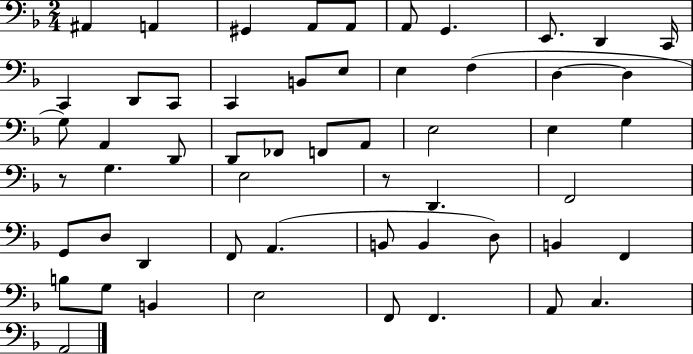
{
  \clef bass
  \numericTimeSignature
  \time 2/4
  \key f \major
  ais,4 a,4 | gis,4 a,8 a,8 | a,8 g,4. | e,8. d,4 c,16 | \break c,4 d,8 c,8 | c,4 b,8 e8 | e4 f4( | d4~ d4 | \break g8) a,4 d,8 | d,8 fes,8 f,8 a,8 | e2 | e4 g4 | \break r8 g4. | e2 | r8 d,4. | f,2 | \break g,8 d8 d,4 | f,8 a,4.( | b,8 b,4 d8) | b,4 f,4 | \break b8 g8 b,4 | e2 | f,8 f,4. | a,8 c4. | \break a,2 | \bar "|."
}